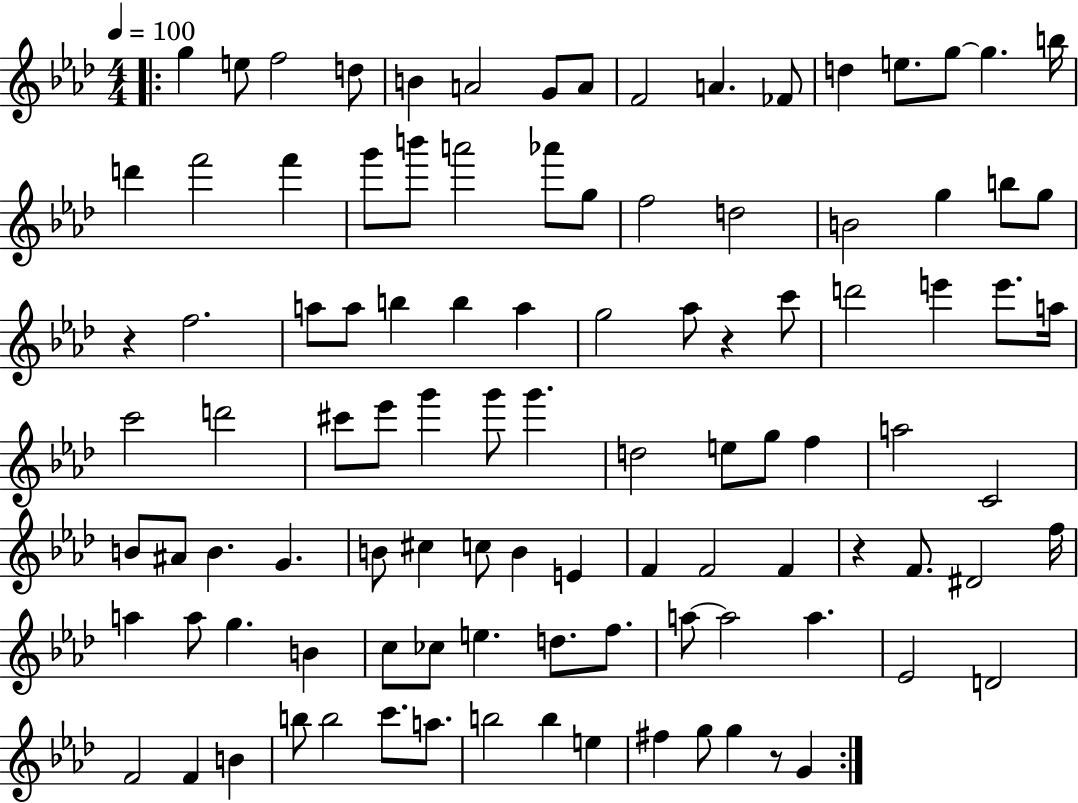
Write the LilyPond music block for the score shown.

{
  \clef treble
  \numericTimeSignature
  \time 4/4
  \key aes \major
  \tempo 4 = 100
  \repeat volta 2 { \bar ".|:" g''4 e''8 f''2 d''8 | b'4 a'2 g'8 a'8 | f'2 a'4. fes'8 | d''4 e''8. g''8~ g''4. b''16 | \break d'''4 f'''2 f'''4 | g'''8 b'''8 a'''2 aes'''8 g''8 | f''2 d''2 | b'2 g''4 b''8 g''8 | \break r4 f''2. | a''8 a''8 b''4 b''4 a''4 | g''2 aes''8 r4 c'''8 | d'''2 e'''4 e'''8. a''16 | \break c'''2 d'''2 | cis'''8 ees'''8 g'''4 g'''8 g'''4. | d''2 e''8 g''8 f''4 | a''2 c'2 | \break b'8 ais'8 b'4. g'4. | b'8 cis''4 c''8 b'4 e'4 | f'4 f'2 f'4 | r4 f'8. dis'2 f''16 | \break a''4 a''8 g''4. b'4 | c''8 ces''8 e''4. d''8. f''8. | a''8~ a''2 a''4. | ees'2 d'2 | \break f'2 f'4 b'4 | b''8 b''2 c'''8. a''8. | b''2 b''4 e''4 | fis''4 g''8 g''4 r8 g'4 | \break }
}